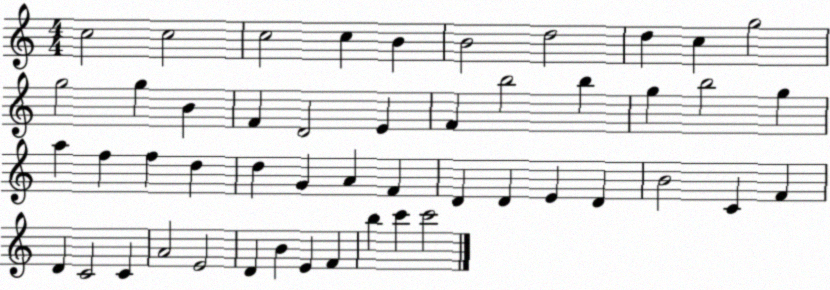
X:1
T:
M:4/4
L:1/8
K:C
c4 c4 | c4 c2 B2 | B4 d4 | d2 c2 g4 |
g4 g2 B2 | F2 D4 E2 | F2 b4 b2 | g2 b4 g2 |
a2 f2 f2 d2 | d2 G2 A2 F2 | D2 D2 E2 D2 | B4 C2 F2 |
D2 C4 C2 | A4 E4 | D2 B2 E2 F2 | b2 c'2 c'4 |]